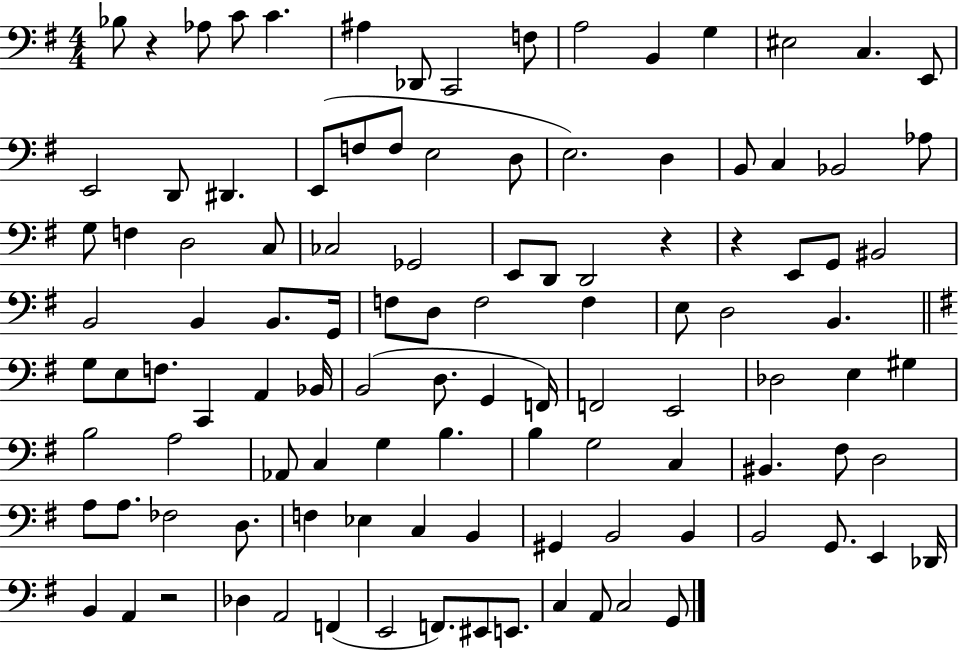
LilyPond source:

{
  \clef bass
  \numericTimeSignature
  \time 4/4
  \key g \major
  bes8 r4 aes8 c'8 c'4. | ais4 des,8 c,2 f8 | a2 b,4 g4 | eis2 c4. e,8 | \break e,2 d,8 dis,4. | e,8( f8 f8 e2 d8 | e2.) d4 | b,8 c4 bes,2 aes8 | \break g8 f4 d2 c8 | ces2 ges,2 | e,8 d,8 d,2 r4 | r4 e,8 g,8 bis,2 | \break b,2 b,4 b,8. g,16 | f8 d8 f2 f4 | e8 d2 b,4. | \bar "||" \break \key e \minor g8 e8 f8. c,4 a,4 bes,16 | b,2( d8. g,4 f,16) | f,2 e,2 | des2 e4 gis4 | \break b2 a2 | aes,8 c4 g4 b4. | b4 g2 c4 | bis,4. fis8 d2 | \break a8 a8. fes2 d8. | f4 ees4 c4 b,4 | gis,4 b,2 b,4 | b,2 g,8. e,4 des,16 | \break b,4 a,4 r2 | des4 a,2 f,4( | e,2 f,8.) eis,8 e,8. | c4 a,8 c2 g,8 | \break \bar "|."
}